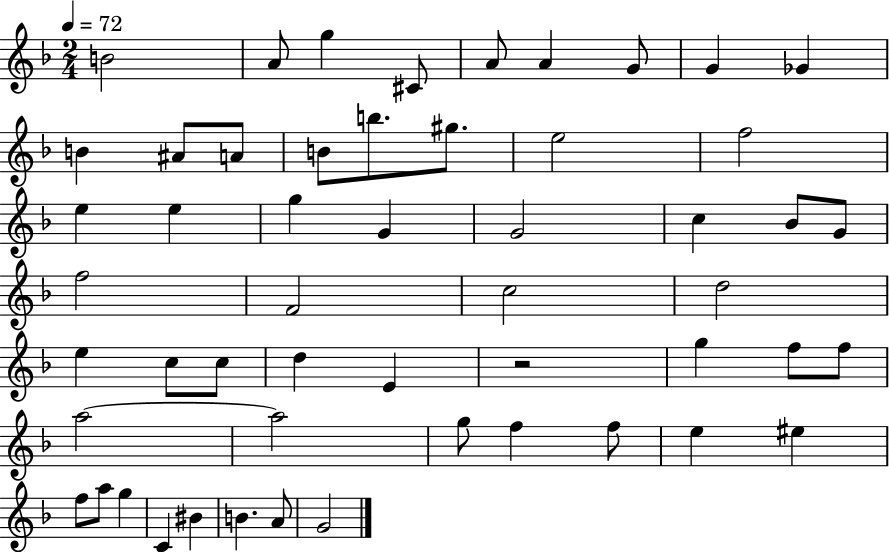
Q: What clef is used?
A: treble